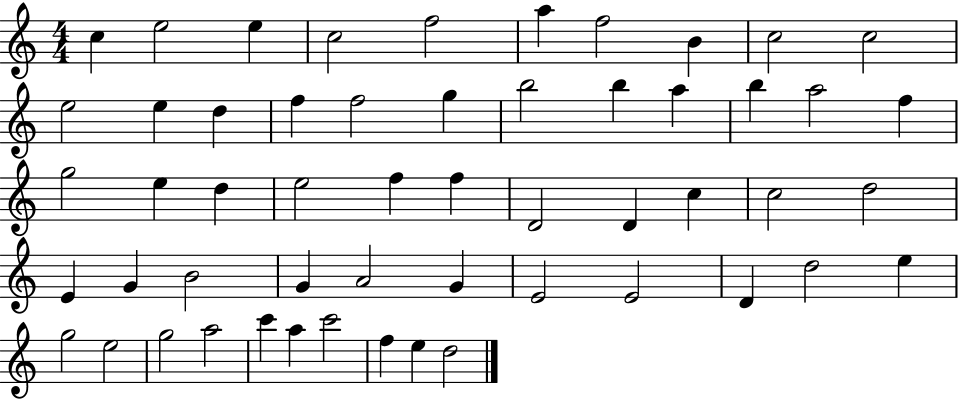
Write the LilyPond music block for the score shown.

{
  \clef treble
  \numericTimeSignature
  \time 4/4
  \key c \major
  c''4 e''2 e''4 | c''2 f''2 | a''4 f''2 b'4 | c''2 c''2 | \break e''2 e''4 d''4 | f''4 f''2 g''4 | b''2 b''4 a''4 | b''4 a''2 f''4 | \break g''2 e''4 d''4 | e''2 f''4 f''4 | d'2 d'4 c''4 | c''2 d''2 | \break e'4 g'4 b'2 | g'4 a'2 g'4 | e'2 e'2 | d'4 d''2 e''4 | \break g''2 e''2 | g''2 a''2 | c'''4 a''4 c'''2 | f''4 e''4 d''2 | \break \bar "|."
}